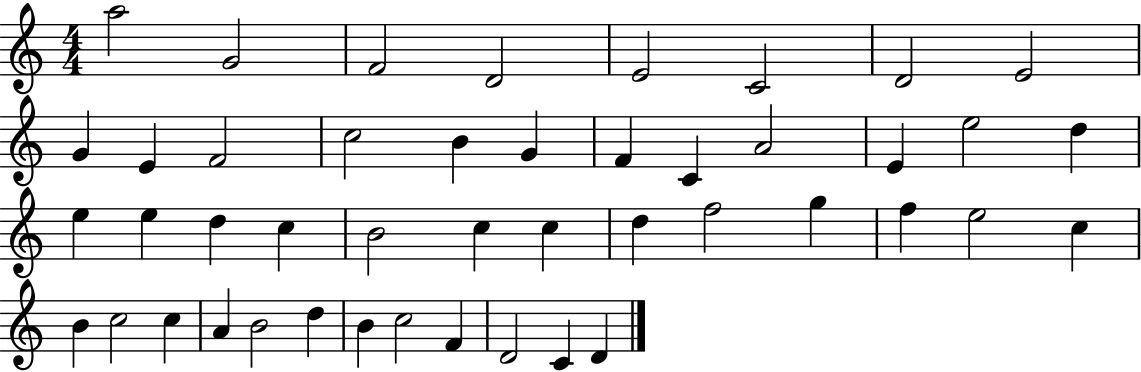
{
  \clef treble
  \numericTimeSignature
  \time 4/4
  \key c \major
  a''2 g'2 | f'2 d'2 | e'2 c'2 | d'2 e'2 | \break g'4 e'4 f'2 | c''2 b'4 g'4 | f'4 c'4 a'2 | e'4 e''2 d''4 | \break e''4 e''4 d''4 c''4 | b'2 c''4 c''4 | d''4 f''2 g''4 | f''4 e''2 c''4 | \break b'4 c''2 c''4 | a'4 b'2 d''4 | b'4 c''2 f'4 | d'2 c'4 d'4 | \break \bar "|."
}